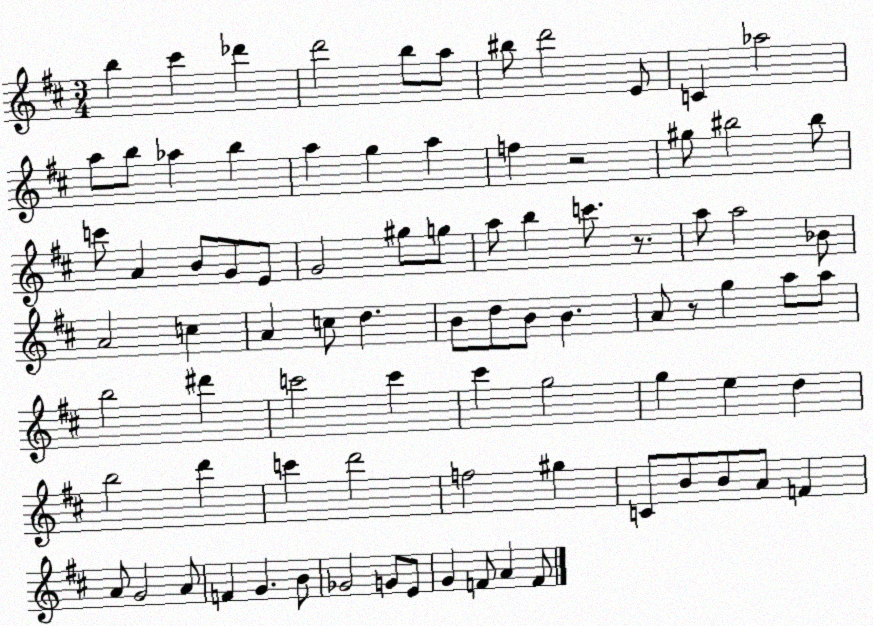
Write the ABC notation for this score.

X:1
T:
M:3/4
L:1/8
K:D
b2 c'2 _d'2 | d'4 b a | ^b d'4 E | =C2 _a4 |
a b _a2 b2 | a2 g2 a2 | =f2 z4 | ^g ^b4 ^b |
=c' A2 B G E | G4 ^g =g | a b2 =c'3/2 z3/2 | a a4 _B |
A4 =c2 | A2 =c d3 | B d B B3 | A z g2 a a |
b4 ^d'2 | =c'4 =c'2 | c'2 g4 | g2 e2 d2 |
b4 d'2 | =c'2 d'4 | =f4 ^g2 | =C B B A =F2 |
A G4 A | =F2 G3 B | _G4 =G E | G2 =F A2 =F |]